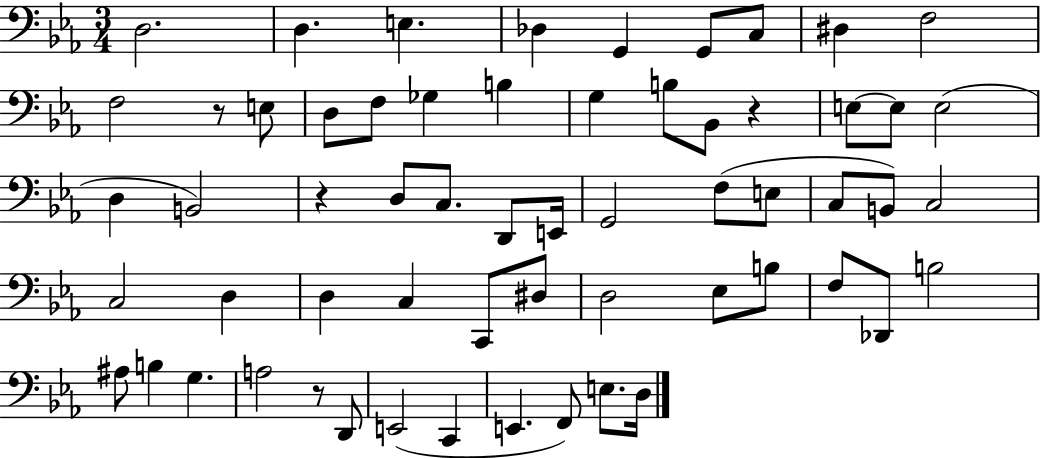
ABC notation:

X:1
T:
M:3/4
L:1/8
K:Eb clef=bass
D,6 | D,3 =E,3 | _D,2 G,,2 G,, C, | ^D,2 F,4 |
F,4 z =E, | D, F, _G,2 =B,2 | G,2 =B, _B,, z2 | =E,- =E, (=E,4 |
D,2 =B,,4) | z2 D, C,3/2 D,, =E,,/2 | G,,4 (F, =E, | C, =B,,) C,4 |
C,4 D,2 | D,2 C,2 C,, ^D, | D,4 E, =B, | F, _D,, =B,4 |
^A, =B,2 G,3 | =A,4 z D,, | (=E,,4 C,,2 | =E,,3 F,,) =E,3/2 D,/2 |]